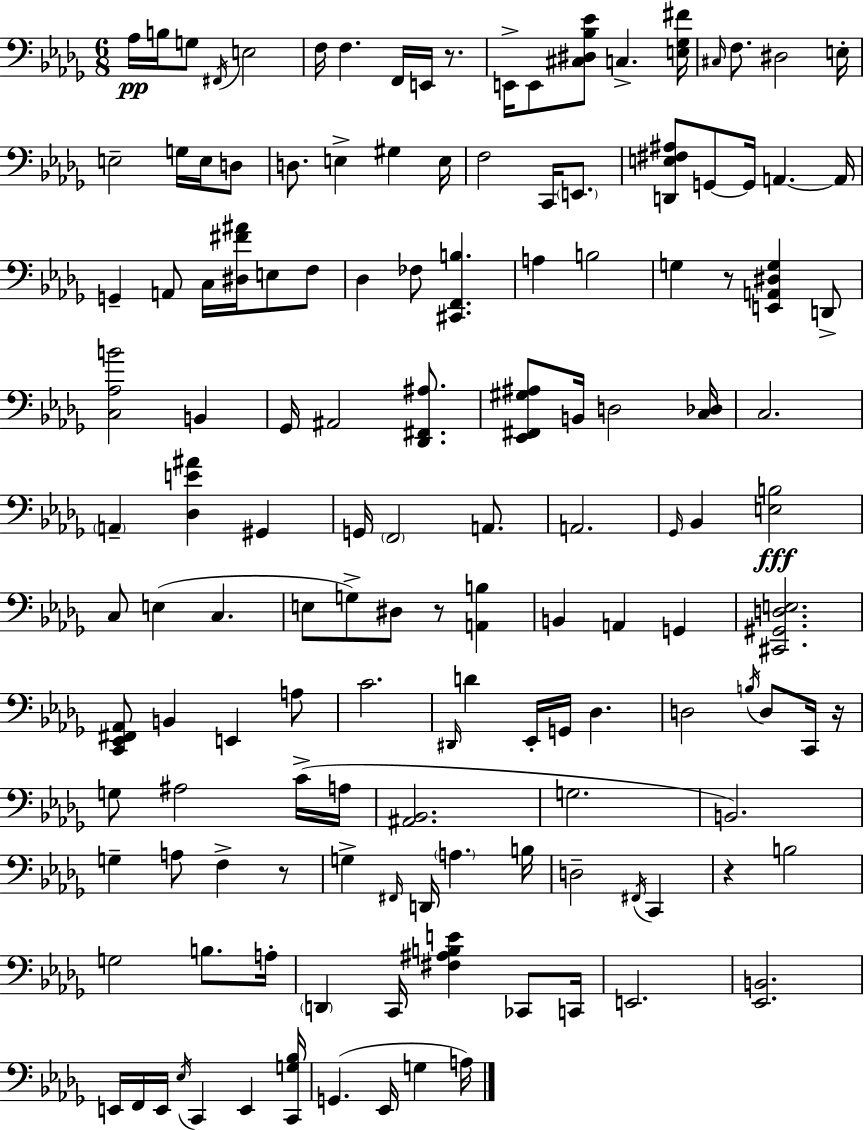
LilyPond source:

{
  \clef bass
  \numericTimeSignature
  \time 6/8
  \key bes \minor
  aes16\pp b16 g8 \acciaccatura { fis,16 } e2 | f16 f4. f,16 e,16 r8. | e,16-> e,8 <cis dis bes ees'>8 c4.-> <e ges fis'>16 | \grace { cis16 } f8. dis2 e16-. | \break e2-- g16 e16 d8 | d8. e4-> gis4 e16 | f2 c,16 \parenthesize e,8. | <d, e fis ais>8 g,8~ g,16 a,4.~ a,16 | \break g,4-- a,8 c16 <dis fis' ais'>16 e8 f8 | des4 fes8 <cis, f, b>4. | a4 b2 | g4 r8 <e, a, dis g>4 d,8-> | \break <c aes b'>2 b,4 | ges,16 ais,2 <des, fis, ais>8. | <ees, fis, gis ais>8 b,16 d2 <c des>16 | c2. | \break \parenthesize a,4-- <des e' ais'>4 gis,4 | g,16 \parenthesize f,2 a,8. | a,2. | \grace { ges,16 } bes,4 <e b>2\fff | \break c8 e4( c4. | e8 g8->) dis8 r8 <a, b>4 | b,4 a,4 g,4 | <cis, gis, d e>2. | \break <c, ees, fis, aes,>8 b,4 e,4 a8 | c'2. | \grace { dis,16 } d'4 ees,16-. g,16 des4. | d2 \acciaccatura { b16 } d8 c,16 r16 | \break g8 ais2 c'16->( a16 | <ais, bes,>2. | g2. | b,2.) | \break g4-- a8 f4-> r8 | g4-> \grace { fis,16 } d,16 \parenthesize a4. b16 | d2-- \acciaccatura { fis,16 } c,4 | r4 b2 | \break g2 b8. a16-. | \parenthesize d,4 c,16 <fis ais b e'>4 ces,8 c,16 | e,2. | <ees, b,>2. | \break e,16 f,16 e,16 \acciaccatura { ees16 } c,4 e,4 <c, g bes>16 | g,4.( ees,16 g4 a16) | \bar "|."
}